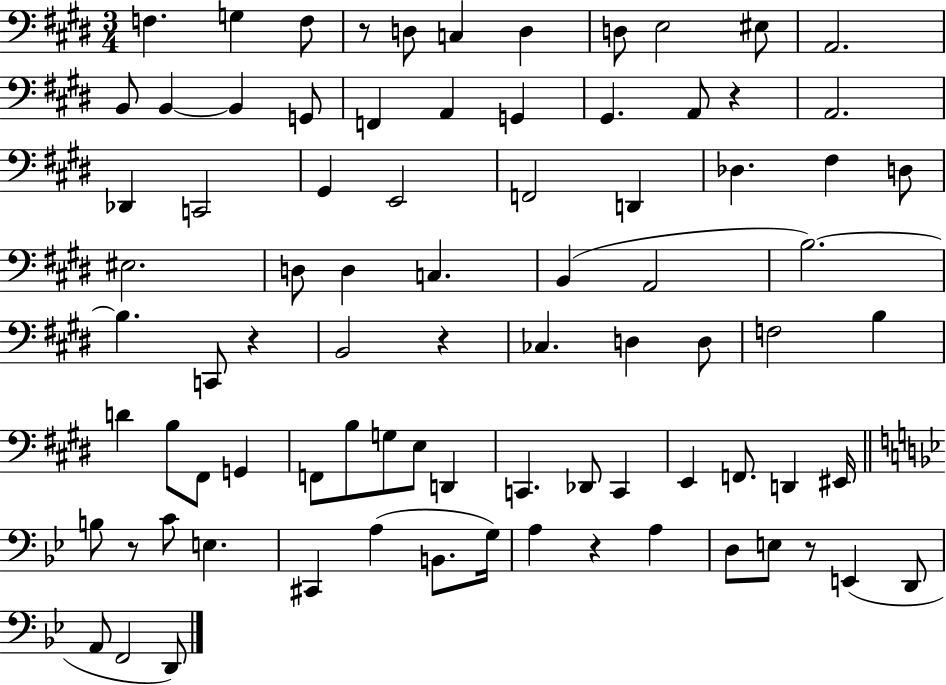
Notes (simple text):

F3/q. G3/q F3/e R/e D3/e C3/q D3/q D3/e E3/h E#3/e A2/h. B2/e B2/q B2/q G2/e F2/q A2/q G2/q G#2/q. A2/e R/q A2/h. Db2/q C2/h G#2/q E2/h F2/h D2/q Db3/q. F#3/q D3/e E#3/h. D3/e D3/q C3/q. B2/q A2/h B3/h. B3/q. C2/e R/q B2/h R/q Cb3/q. D3/q D3/e F3/h B3/q D4/q B3/e F#2/e G2/q F2/e B3/e G3/e E3/e D2/q C2/q. Db2/e C2/q E2/q F2/e. D2/q E#2/s B3/e R/e C4/e E3/q. C#2/q A3/q B2/e. G3/s A3/q R/q A3/q D3/e E3/e R/e E2/q D2/e A2/e F2/h D2/e